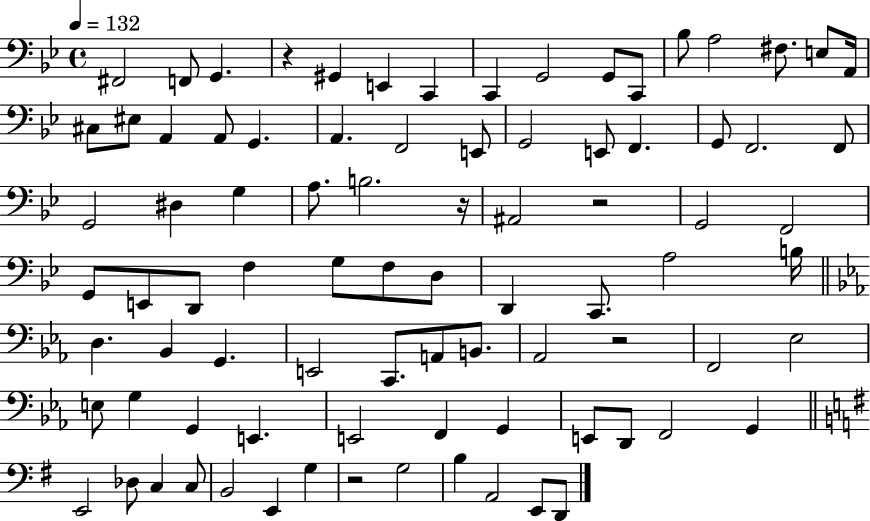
{
  \clef bass
  \time 4/4
  \defaultTimeSignature
  \key bes \major
  \tempo 4 = 132
  fis,2 f,8 g,4. | r4 gis,4 e,4 c,4 | c,4 g,2 g,8 c,8 | bes8 a2 fis8. e8 a,16 | \break cis8 eis8 a,4 a,8 g,4. | a,4. f,2 e,8 | g,2 e,8 f,4. | g,8 f,2. f,8 | \break g,2 dis4 g4 | a8. b2. r16 | ais,2 r2 | g,2 f,2 | \break g,8 e,8 d,8 f4 g8 f8 d8 | d,4 c,8. a2 b16 | \bar "||" \break \key ees \major d4. bes,4 g,4. | e,2 c,8. a,8 b,8. | aes,2 r2 | f,2 ees2 | \break e8 g4 g,4 e,4. | e,2 f,4 g,4 | e,8 d,8 f,2 g,4 | \bar "||" \break \key e \minor e,2 des8 c4 c8 | b,2 e,4 g4 | r2 g2 | b4 a,2 e,8 d,8 | \break \bar "|."
}